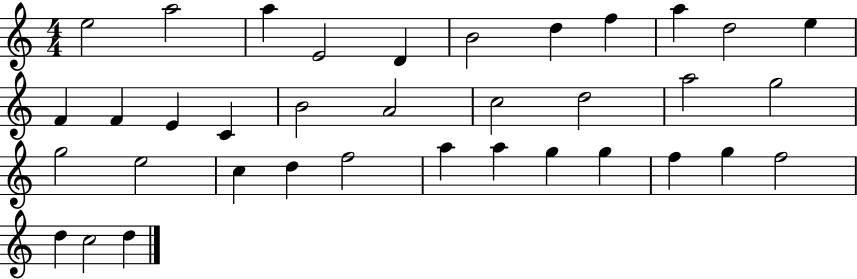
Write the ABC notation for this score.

X:1
T:
M:4/4
L:1/8
K:C
e4 a4 | a2 E4 D2 | B4 d2 f2 | a2 d4 e2 |
F2 F2 E2 C2 | B4 A4 | c4 d4 | a4 g4 |
g4 e4 | c2 d2 f4 | a2 a2 g2 g2 | f2 g2 f4 |
d2 c4 d2 |]